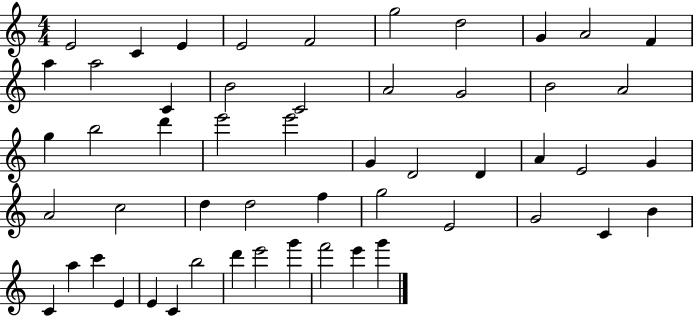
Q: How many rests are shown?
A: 0